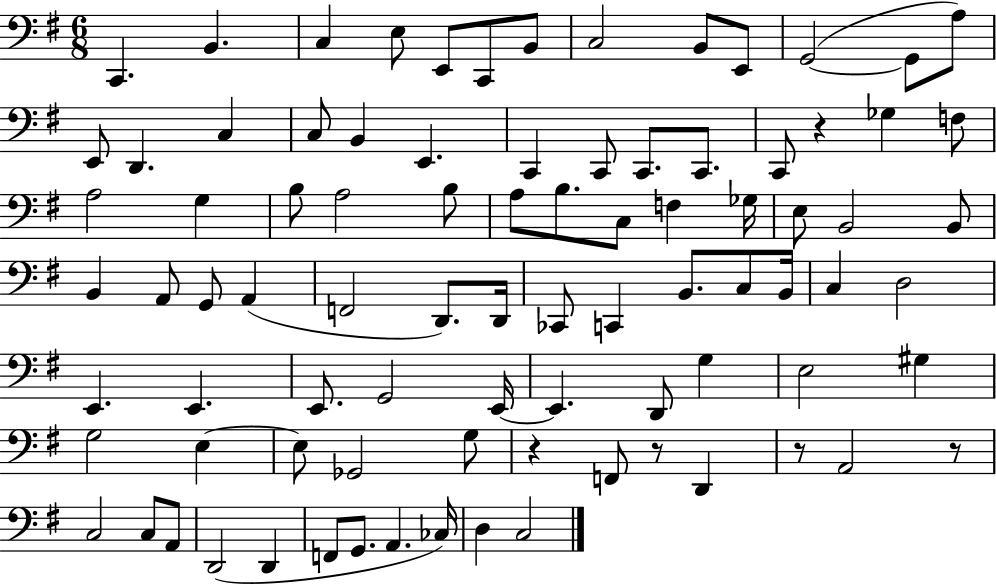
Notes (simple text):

C2/q. B2/q. C3/q E3/e E2/e C2/e B2/e C3/h B2/e E2/e G2/h G2/e A3/e E2/e D2/q. C3/q C3/e B2/q E2/q. C2/q C2/e C2/e. C2/e. C2/e R/q Gb3/q F3/e A3/h G3/q B3/e A3/h B3/e A3/e B3/e. C3/e F3/q Gb3/s E3/e B2/h B2/e B2/q A2/e G2/e A2/q F2/h D2/e. D2/s Cb2/e C2/q B2/e. C3/e B2/s C3/q D3/h E2/q. E2/q. E2/e. G2/h E2/s E2/q. D2/e G3/q E3/h G#3/q G3/h E3/q E3/e Gb2/h G3/e R/q F2/e R/e D2/q R/e A2/h R/e C3/h C3/e A2/e D2/h D2/q F2/e G2/e. A2/q. Cb3/s D3/q C3/h